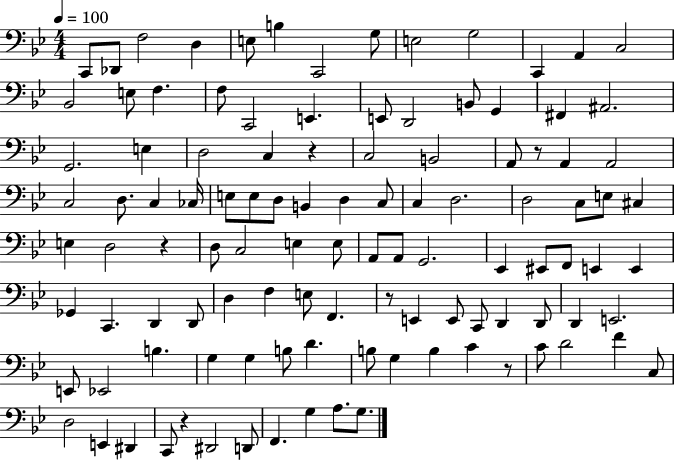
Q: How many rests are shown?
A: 6